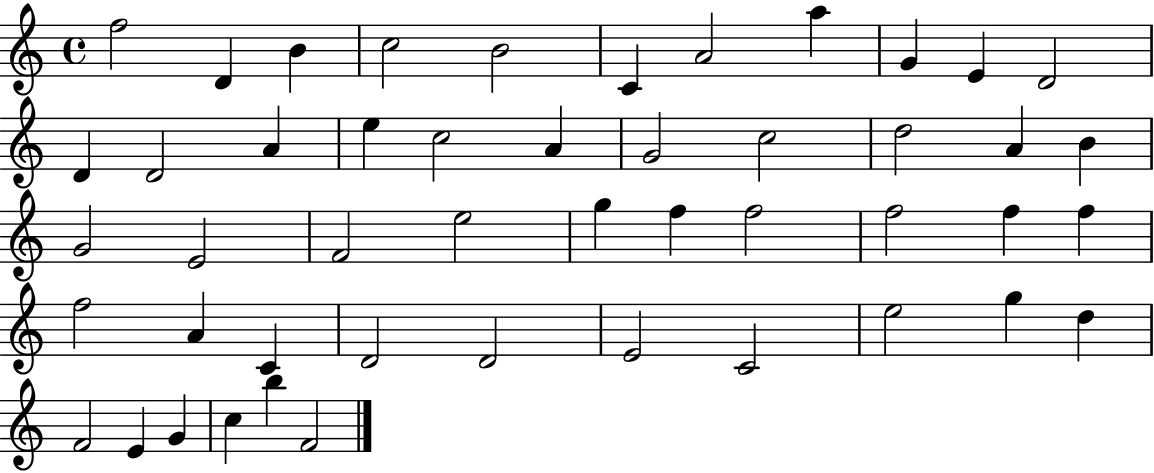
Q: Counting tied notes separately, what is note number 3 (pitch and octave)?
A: B4